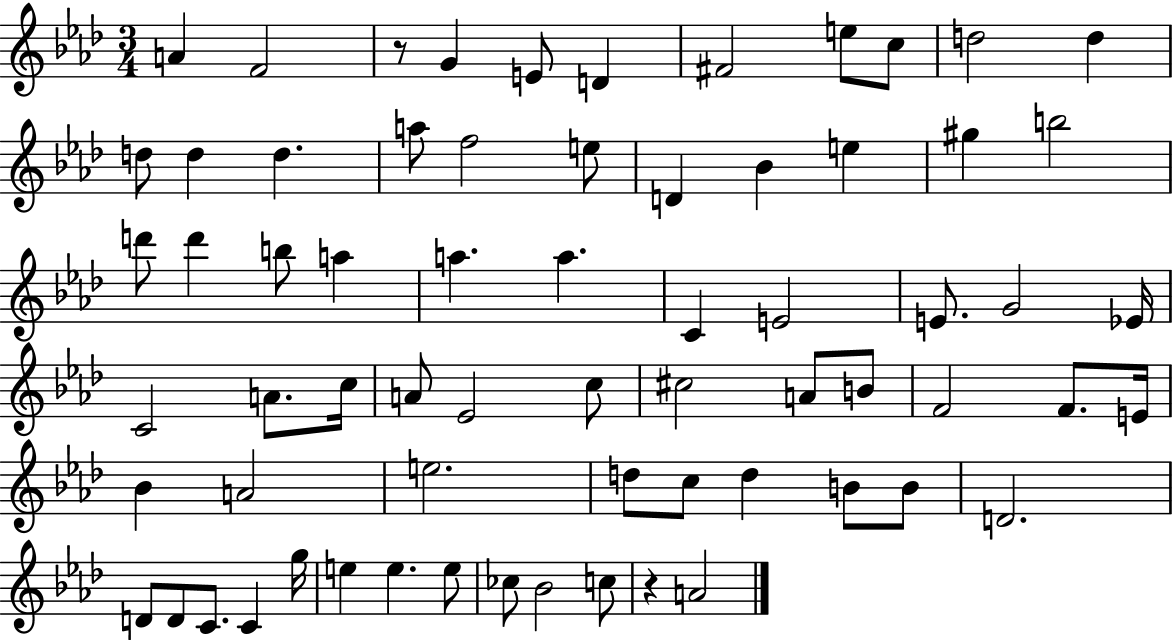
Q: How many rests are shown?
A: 2